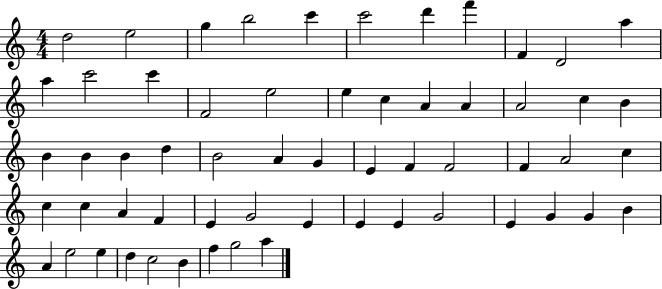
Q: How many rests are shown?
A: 0